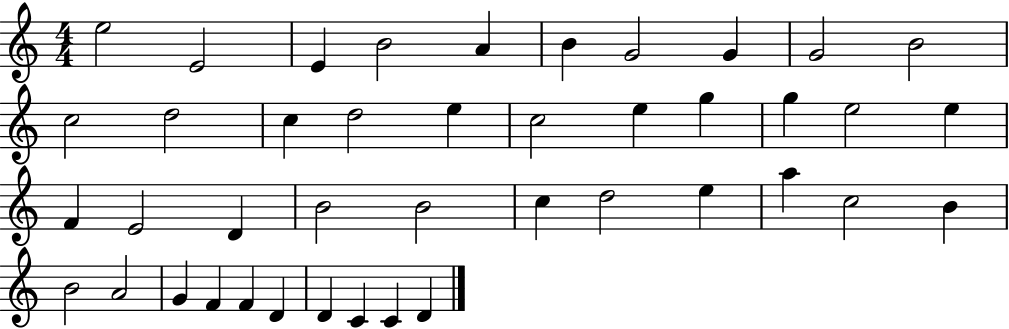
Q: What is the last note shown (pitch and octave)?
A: D4